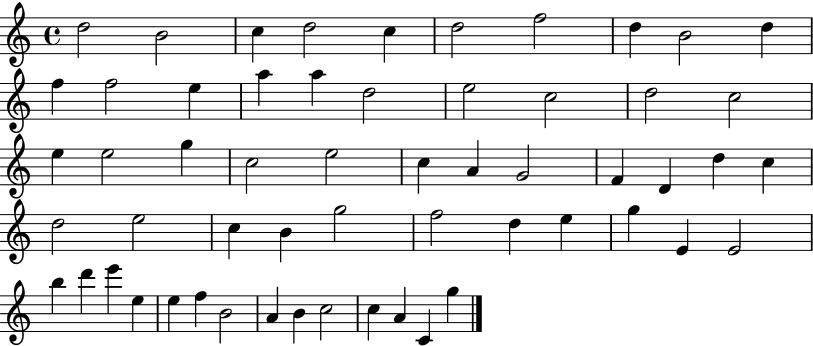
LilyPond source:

{
  \clef treble
  \time 4/4
  \defaultTimeSignature
  \key c \major
  d''2 b'2 | c''4 d''2 c''4 | d''2 f''2 | d''4 b'2 d''4 | \break f''4 f''2 e''4 | a''4 a''4 d''2 | e''2 c''2 | d''2 c''2 | \break e''4 e''2 g''4 | c''2 e''2 | c''4 a'4 g'2 | f'4 d'4 d''4 c''4 | \break d''2 e''2 | c''4 b'4 g''2 | f''2 d''4 e''4 | g''4 e'4 e'2 | \break b''4 d'''4 e'''4 e''4 | e''4 f''4 b'2 | a'4 b'4 c''2 | c''4 a'4 c'4 g''4 | \break \bar "|."
}